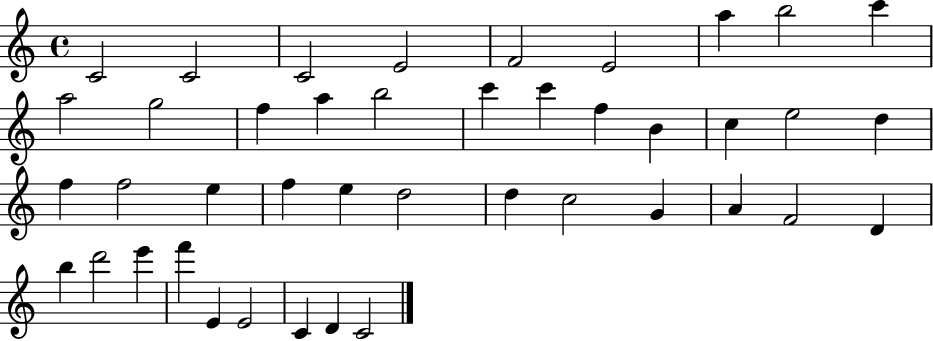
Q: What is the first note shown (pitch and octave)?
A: C4